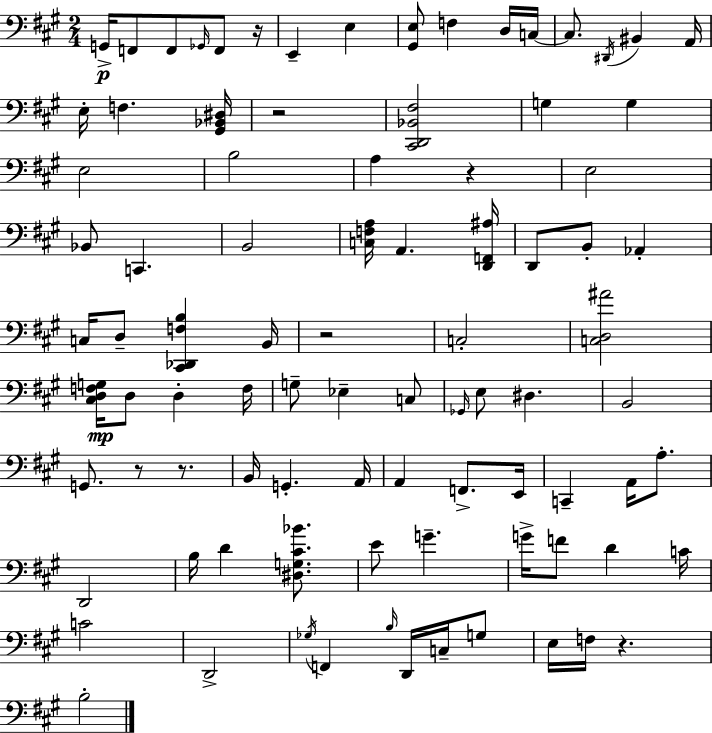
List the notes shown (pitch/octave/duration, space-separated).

G2/s F2/e F2/e {Gb2/s} F2/e R/s E2/q E3/q [G#2,E3]/e F3/q D3/s C3/s C3/e. {D#2/s} B#2/q A2/s E3/s F3/q. [G#2,Bb2,D#3]/s R/h [C#2,D2,Bb2,F#3]/h G3/q G3/q E3/h B3/h A3/q R/q E3/h Bb2/e C2/q. B2/h [C3,F3,A3]/s A2/q. [D2,F2,A#3]/s D2/e B2/e Ab2/q C3/s D3/e [C#2,Db2,F3,B3]/q B2/s R/h C3/h [C3,D3,A#4]/h [C#3,D3,F3,G3]/s D3/e D3/q F3/s G3/e Eb3/q C3/e {Gb2/s} E3/e D#3/q. B2/h G2/e. R/e R/e. B2/s G2/q. A2/s A2/q F2/e. E2/s C2/q A2/s A3/e. D2/h B3/s D4/q [D#3,G3,C#4,Bb4]/e. E4/e G4/q. G4/s F4/e D4/q C4/s C4/h D2/h {Gb3/s} F2/q {B3/s} D2/s C3/s G3/e E3/s F3/s R/q. B3/h